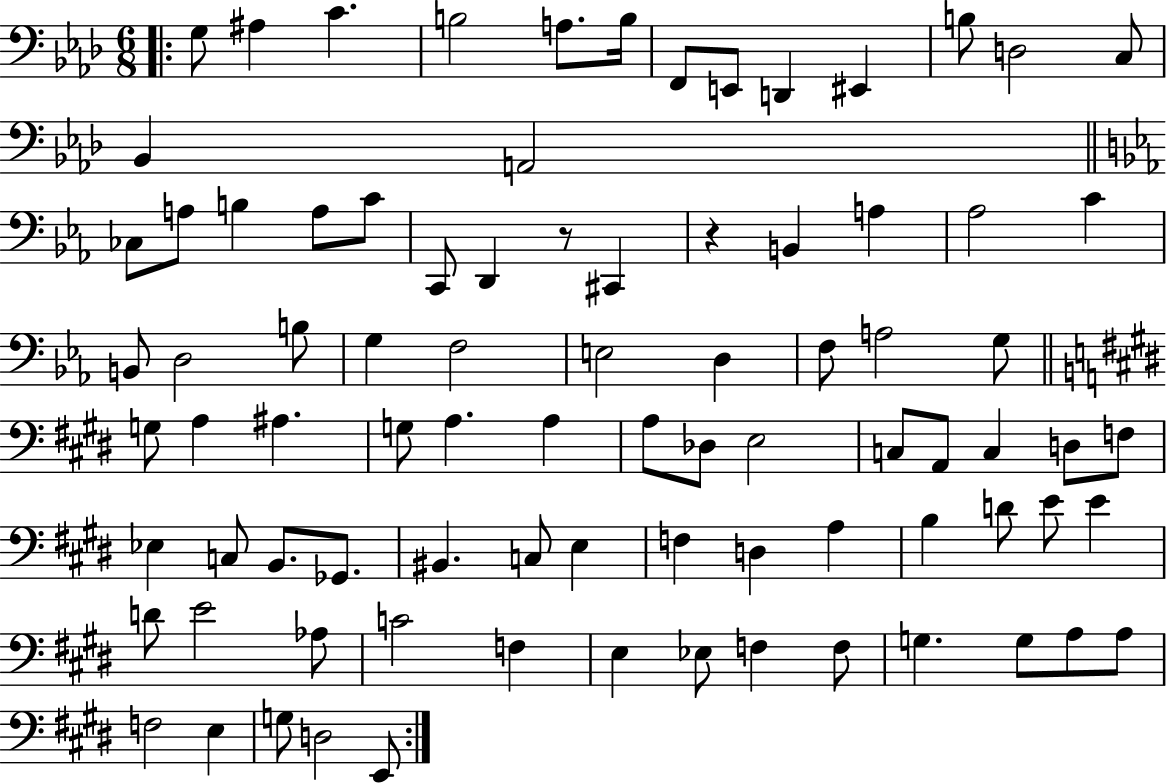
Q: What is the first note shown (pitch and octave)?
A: G3